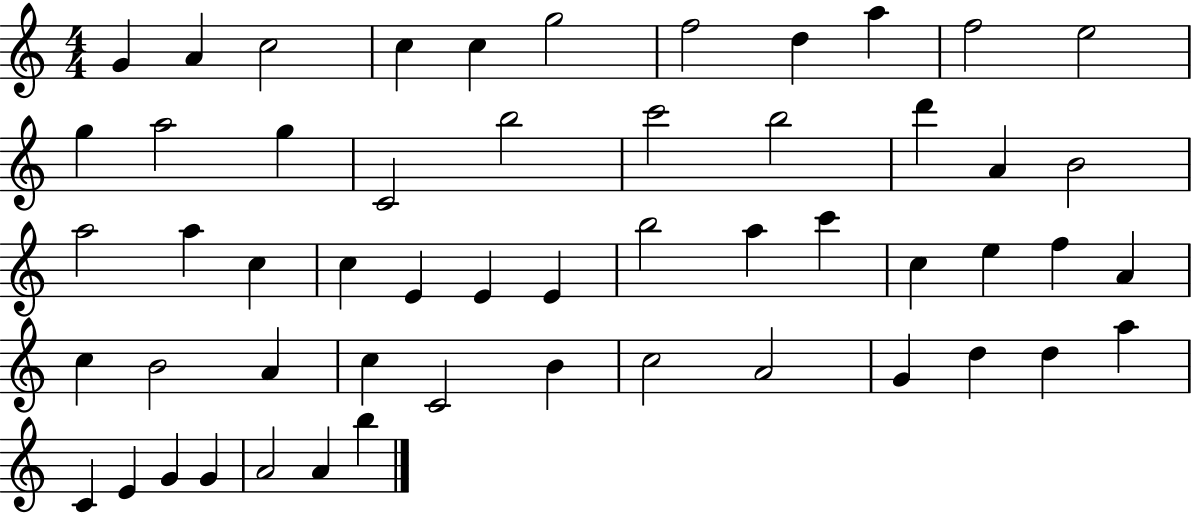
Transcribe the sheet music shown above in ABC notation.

X:1
T:
M:4/4
L:1/8
K:C
G2 A2 c4 | c2 c2 g4 | f4 d2 a2 | f4 e4 |
g2 a4 g2 | C4 b4 | c'4 b4 | d'2 A2 B4 |
a4 a2 c2 | c2 E2 E2 E2 | b4 a2 c'2 | c2 e2 f2 A2 |
c2 B4 A2 | c2 C4 B2 | c4 A4 | G2 d2 d2 a2 |
C2 E2 G2 G2 | A4 A2 b2 |]